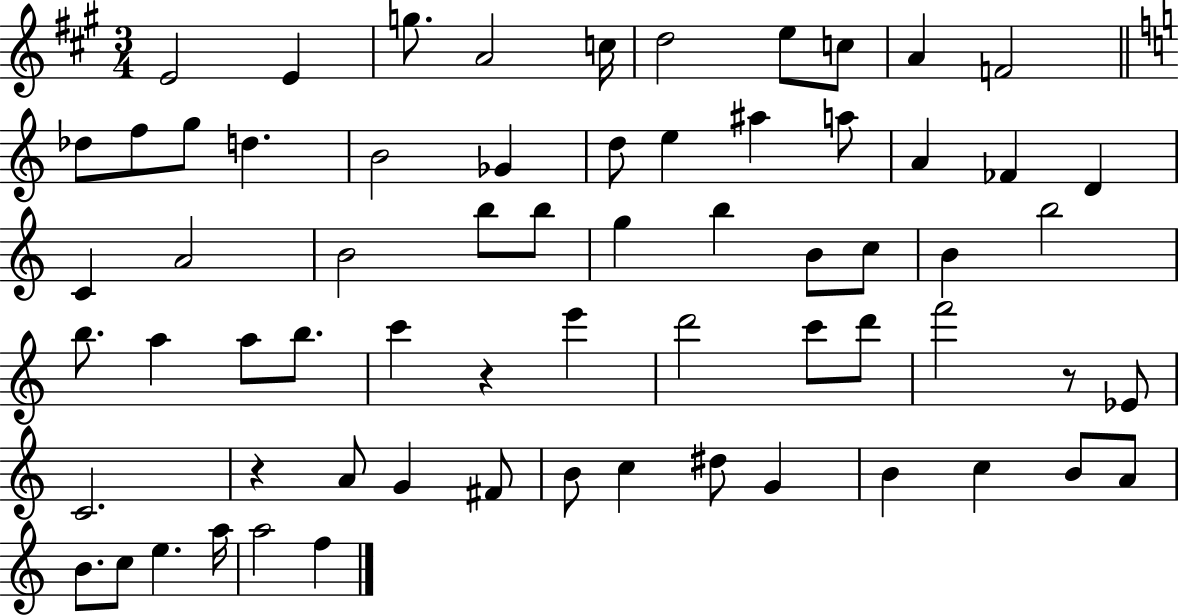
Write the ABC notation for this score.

X:1
T:
M:3/4
L:1/8
K:A
E4 E2 | =g3/2 A4 =c/2 | d4 e =c | A2 =F4 ||
K:Am
_d f g =d3 | B4 _G2 | d e2 ^a2 =a | A2 _F2 D2 |
C2 A4 | B4 b b | g2 b2 B c | B2 b4 |
b3/2 a2 a b3/2 | c'2 z2 e'2 | d'4 c' d' | f'4 z _E |
C6 | z2 A G2 ^F | B c2 ^d G2 | B2 c2 B A |
B3/2 c e3 a/2 | a4 f2 |]